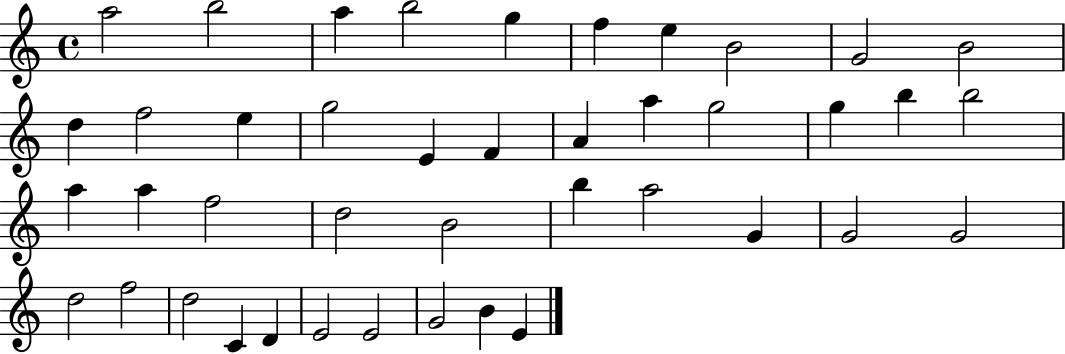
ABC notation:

X:1
T:
M:C
L:1/8
K:C
a4 b4 | a2 b4 g2 | f2 e2 B4 | G4 B4 |
d2 f4 e2 | g4 E2 F2 | A2 a2 g4 | g2 b2 b4 |
a2 a2 f4 | d4 B4 | b2 a4 G2 | G4 G4 |
d4 f4 | d4 C2 D2 | E4 E4 | G4 B2 E2 |]